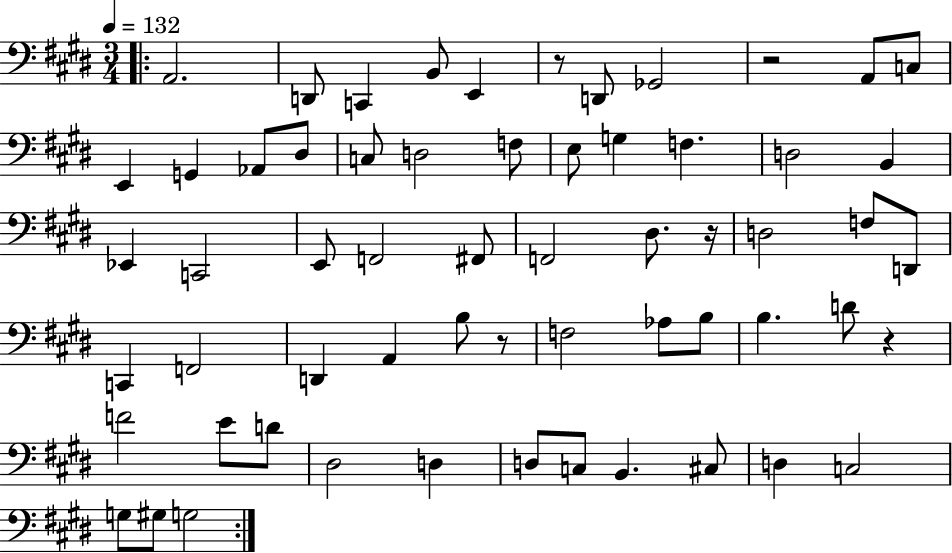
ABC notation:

X:1
T:
M:3/4
L:1/8
Q:1/4=132
K:E clef=bass
|: A,,6 | =D,, =C,,2 B,, E,,2 | z =D,, _G,,4 | z4 A,, =C, |
E,,2 =G,,2 _A,, D, | =C, =D,4 =F, | E, =G,2 =F,3 | =D,4 B,,2 |
_E,,2 =C,,4 | E,, =F,,4 ^F,, | =F,,4 D,3/2 z/2 | =D,4 =F, =D,, |
=C,,2 =F,,4 | =D,,2 A,,2 B, z | =F,4 _A, B, | B,3 =D z2 |
=F4 E =D | D,4 =D,2 | =D, =C, B,,3 ^C, | =D,2 =C,4 |
=G, ^G, =G,4 :|